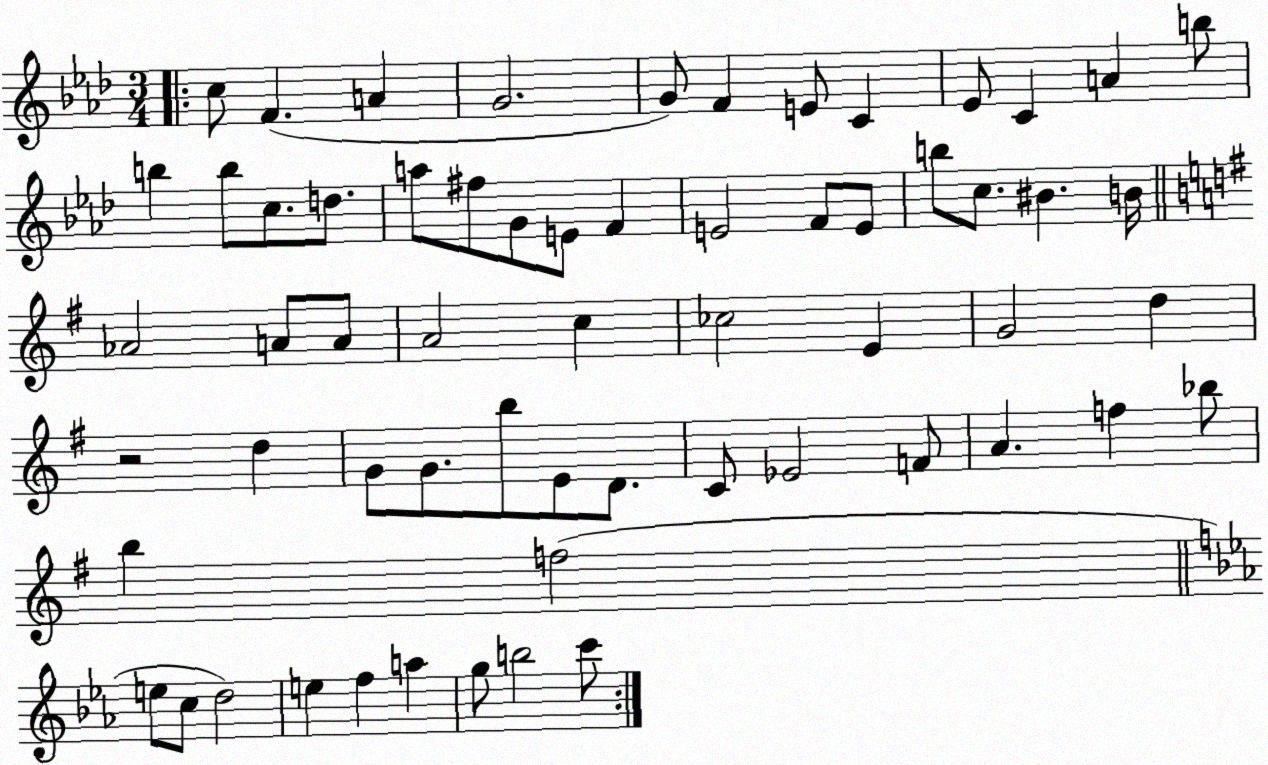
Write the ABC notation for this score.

X:1
T:
M:3/4
L:1/8
K:Ab
|: c (F3 =A2 | G6 | G) F2 =E C2 | E C2 =A2 =b |
=b2 =b c3/2 =d3/2 | =a ^f G =E =F2 | =E4 F =E | =b c3/2 ^B3 =B/2 ||
K:Em
_A4 =A =A | A4 c2 | _c4 E2 | G4 d2 |
z4 d2 | G G3/2 b E D3/2 | C _E4 =F | A3 =f2 _b |
b2 (=f4 ||
K:Eb
=e c d4) | =e2 f2 =a2 | g =b4 c' :|